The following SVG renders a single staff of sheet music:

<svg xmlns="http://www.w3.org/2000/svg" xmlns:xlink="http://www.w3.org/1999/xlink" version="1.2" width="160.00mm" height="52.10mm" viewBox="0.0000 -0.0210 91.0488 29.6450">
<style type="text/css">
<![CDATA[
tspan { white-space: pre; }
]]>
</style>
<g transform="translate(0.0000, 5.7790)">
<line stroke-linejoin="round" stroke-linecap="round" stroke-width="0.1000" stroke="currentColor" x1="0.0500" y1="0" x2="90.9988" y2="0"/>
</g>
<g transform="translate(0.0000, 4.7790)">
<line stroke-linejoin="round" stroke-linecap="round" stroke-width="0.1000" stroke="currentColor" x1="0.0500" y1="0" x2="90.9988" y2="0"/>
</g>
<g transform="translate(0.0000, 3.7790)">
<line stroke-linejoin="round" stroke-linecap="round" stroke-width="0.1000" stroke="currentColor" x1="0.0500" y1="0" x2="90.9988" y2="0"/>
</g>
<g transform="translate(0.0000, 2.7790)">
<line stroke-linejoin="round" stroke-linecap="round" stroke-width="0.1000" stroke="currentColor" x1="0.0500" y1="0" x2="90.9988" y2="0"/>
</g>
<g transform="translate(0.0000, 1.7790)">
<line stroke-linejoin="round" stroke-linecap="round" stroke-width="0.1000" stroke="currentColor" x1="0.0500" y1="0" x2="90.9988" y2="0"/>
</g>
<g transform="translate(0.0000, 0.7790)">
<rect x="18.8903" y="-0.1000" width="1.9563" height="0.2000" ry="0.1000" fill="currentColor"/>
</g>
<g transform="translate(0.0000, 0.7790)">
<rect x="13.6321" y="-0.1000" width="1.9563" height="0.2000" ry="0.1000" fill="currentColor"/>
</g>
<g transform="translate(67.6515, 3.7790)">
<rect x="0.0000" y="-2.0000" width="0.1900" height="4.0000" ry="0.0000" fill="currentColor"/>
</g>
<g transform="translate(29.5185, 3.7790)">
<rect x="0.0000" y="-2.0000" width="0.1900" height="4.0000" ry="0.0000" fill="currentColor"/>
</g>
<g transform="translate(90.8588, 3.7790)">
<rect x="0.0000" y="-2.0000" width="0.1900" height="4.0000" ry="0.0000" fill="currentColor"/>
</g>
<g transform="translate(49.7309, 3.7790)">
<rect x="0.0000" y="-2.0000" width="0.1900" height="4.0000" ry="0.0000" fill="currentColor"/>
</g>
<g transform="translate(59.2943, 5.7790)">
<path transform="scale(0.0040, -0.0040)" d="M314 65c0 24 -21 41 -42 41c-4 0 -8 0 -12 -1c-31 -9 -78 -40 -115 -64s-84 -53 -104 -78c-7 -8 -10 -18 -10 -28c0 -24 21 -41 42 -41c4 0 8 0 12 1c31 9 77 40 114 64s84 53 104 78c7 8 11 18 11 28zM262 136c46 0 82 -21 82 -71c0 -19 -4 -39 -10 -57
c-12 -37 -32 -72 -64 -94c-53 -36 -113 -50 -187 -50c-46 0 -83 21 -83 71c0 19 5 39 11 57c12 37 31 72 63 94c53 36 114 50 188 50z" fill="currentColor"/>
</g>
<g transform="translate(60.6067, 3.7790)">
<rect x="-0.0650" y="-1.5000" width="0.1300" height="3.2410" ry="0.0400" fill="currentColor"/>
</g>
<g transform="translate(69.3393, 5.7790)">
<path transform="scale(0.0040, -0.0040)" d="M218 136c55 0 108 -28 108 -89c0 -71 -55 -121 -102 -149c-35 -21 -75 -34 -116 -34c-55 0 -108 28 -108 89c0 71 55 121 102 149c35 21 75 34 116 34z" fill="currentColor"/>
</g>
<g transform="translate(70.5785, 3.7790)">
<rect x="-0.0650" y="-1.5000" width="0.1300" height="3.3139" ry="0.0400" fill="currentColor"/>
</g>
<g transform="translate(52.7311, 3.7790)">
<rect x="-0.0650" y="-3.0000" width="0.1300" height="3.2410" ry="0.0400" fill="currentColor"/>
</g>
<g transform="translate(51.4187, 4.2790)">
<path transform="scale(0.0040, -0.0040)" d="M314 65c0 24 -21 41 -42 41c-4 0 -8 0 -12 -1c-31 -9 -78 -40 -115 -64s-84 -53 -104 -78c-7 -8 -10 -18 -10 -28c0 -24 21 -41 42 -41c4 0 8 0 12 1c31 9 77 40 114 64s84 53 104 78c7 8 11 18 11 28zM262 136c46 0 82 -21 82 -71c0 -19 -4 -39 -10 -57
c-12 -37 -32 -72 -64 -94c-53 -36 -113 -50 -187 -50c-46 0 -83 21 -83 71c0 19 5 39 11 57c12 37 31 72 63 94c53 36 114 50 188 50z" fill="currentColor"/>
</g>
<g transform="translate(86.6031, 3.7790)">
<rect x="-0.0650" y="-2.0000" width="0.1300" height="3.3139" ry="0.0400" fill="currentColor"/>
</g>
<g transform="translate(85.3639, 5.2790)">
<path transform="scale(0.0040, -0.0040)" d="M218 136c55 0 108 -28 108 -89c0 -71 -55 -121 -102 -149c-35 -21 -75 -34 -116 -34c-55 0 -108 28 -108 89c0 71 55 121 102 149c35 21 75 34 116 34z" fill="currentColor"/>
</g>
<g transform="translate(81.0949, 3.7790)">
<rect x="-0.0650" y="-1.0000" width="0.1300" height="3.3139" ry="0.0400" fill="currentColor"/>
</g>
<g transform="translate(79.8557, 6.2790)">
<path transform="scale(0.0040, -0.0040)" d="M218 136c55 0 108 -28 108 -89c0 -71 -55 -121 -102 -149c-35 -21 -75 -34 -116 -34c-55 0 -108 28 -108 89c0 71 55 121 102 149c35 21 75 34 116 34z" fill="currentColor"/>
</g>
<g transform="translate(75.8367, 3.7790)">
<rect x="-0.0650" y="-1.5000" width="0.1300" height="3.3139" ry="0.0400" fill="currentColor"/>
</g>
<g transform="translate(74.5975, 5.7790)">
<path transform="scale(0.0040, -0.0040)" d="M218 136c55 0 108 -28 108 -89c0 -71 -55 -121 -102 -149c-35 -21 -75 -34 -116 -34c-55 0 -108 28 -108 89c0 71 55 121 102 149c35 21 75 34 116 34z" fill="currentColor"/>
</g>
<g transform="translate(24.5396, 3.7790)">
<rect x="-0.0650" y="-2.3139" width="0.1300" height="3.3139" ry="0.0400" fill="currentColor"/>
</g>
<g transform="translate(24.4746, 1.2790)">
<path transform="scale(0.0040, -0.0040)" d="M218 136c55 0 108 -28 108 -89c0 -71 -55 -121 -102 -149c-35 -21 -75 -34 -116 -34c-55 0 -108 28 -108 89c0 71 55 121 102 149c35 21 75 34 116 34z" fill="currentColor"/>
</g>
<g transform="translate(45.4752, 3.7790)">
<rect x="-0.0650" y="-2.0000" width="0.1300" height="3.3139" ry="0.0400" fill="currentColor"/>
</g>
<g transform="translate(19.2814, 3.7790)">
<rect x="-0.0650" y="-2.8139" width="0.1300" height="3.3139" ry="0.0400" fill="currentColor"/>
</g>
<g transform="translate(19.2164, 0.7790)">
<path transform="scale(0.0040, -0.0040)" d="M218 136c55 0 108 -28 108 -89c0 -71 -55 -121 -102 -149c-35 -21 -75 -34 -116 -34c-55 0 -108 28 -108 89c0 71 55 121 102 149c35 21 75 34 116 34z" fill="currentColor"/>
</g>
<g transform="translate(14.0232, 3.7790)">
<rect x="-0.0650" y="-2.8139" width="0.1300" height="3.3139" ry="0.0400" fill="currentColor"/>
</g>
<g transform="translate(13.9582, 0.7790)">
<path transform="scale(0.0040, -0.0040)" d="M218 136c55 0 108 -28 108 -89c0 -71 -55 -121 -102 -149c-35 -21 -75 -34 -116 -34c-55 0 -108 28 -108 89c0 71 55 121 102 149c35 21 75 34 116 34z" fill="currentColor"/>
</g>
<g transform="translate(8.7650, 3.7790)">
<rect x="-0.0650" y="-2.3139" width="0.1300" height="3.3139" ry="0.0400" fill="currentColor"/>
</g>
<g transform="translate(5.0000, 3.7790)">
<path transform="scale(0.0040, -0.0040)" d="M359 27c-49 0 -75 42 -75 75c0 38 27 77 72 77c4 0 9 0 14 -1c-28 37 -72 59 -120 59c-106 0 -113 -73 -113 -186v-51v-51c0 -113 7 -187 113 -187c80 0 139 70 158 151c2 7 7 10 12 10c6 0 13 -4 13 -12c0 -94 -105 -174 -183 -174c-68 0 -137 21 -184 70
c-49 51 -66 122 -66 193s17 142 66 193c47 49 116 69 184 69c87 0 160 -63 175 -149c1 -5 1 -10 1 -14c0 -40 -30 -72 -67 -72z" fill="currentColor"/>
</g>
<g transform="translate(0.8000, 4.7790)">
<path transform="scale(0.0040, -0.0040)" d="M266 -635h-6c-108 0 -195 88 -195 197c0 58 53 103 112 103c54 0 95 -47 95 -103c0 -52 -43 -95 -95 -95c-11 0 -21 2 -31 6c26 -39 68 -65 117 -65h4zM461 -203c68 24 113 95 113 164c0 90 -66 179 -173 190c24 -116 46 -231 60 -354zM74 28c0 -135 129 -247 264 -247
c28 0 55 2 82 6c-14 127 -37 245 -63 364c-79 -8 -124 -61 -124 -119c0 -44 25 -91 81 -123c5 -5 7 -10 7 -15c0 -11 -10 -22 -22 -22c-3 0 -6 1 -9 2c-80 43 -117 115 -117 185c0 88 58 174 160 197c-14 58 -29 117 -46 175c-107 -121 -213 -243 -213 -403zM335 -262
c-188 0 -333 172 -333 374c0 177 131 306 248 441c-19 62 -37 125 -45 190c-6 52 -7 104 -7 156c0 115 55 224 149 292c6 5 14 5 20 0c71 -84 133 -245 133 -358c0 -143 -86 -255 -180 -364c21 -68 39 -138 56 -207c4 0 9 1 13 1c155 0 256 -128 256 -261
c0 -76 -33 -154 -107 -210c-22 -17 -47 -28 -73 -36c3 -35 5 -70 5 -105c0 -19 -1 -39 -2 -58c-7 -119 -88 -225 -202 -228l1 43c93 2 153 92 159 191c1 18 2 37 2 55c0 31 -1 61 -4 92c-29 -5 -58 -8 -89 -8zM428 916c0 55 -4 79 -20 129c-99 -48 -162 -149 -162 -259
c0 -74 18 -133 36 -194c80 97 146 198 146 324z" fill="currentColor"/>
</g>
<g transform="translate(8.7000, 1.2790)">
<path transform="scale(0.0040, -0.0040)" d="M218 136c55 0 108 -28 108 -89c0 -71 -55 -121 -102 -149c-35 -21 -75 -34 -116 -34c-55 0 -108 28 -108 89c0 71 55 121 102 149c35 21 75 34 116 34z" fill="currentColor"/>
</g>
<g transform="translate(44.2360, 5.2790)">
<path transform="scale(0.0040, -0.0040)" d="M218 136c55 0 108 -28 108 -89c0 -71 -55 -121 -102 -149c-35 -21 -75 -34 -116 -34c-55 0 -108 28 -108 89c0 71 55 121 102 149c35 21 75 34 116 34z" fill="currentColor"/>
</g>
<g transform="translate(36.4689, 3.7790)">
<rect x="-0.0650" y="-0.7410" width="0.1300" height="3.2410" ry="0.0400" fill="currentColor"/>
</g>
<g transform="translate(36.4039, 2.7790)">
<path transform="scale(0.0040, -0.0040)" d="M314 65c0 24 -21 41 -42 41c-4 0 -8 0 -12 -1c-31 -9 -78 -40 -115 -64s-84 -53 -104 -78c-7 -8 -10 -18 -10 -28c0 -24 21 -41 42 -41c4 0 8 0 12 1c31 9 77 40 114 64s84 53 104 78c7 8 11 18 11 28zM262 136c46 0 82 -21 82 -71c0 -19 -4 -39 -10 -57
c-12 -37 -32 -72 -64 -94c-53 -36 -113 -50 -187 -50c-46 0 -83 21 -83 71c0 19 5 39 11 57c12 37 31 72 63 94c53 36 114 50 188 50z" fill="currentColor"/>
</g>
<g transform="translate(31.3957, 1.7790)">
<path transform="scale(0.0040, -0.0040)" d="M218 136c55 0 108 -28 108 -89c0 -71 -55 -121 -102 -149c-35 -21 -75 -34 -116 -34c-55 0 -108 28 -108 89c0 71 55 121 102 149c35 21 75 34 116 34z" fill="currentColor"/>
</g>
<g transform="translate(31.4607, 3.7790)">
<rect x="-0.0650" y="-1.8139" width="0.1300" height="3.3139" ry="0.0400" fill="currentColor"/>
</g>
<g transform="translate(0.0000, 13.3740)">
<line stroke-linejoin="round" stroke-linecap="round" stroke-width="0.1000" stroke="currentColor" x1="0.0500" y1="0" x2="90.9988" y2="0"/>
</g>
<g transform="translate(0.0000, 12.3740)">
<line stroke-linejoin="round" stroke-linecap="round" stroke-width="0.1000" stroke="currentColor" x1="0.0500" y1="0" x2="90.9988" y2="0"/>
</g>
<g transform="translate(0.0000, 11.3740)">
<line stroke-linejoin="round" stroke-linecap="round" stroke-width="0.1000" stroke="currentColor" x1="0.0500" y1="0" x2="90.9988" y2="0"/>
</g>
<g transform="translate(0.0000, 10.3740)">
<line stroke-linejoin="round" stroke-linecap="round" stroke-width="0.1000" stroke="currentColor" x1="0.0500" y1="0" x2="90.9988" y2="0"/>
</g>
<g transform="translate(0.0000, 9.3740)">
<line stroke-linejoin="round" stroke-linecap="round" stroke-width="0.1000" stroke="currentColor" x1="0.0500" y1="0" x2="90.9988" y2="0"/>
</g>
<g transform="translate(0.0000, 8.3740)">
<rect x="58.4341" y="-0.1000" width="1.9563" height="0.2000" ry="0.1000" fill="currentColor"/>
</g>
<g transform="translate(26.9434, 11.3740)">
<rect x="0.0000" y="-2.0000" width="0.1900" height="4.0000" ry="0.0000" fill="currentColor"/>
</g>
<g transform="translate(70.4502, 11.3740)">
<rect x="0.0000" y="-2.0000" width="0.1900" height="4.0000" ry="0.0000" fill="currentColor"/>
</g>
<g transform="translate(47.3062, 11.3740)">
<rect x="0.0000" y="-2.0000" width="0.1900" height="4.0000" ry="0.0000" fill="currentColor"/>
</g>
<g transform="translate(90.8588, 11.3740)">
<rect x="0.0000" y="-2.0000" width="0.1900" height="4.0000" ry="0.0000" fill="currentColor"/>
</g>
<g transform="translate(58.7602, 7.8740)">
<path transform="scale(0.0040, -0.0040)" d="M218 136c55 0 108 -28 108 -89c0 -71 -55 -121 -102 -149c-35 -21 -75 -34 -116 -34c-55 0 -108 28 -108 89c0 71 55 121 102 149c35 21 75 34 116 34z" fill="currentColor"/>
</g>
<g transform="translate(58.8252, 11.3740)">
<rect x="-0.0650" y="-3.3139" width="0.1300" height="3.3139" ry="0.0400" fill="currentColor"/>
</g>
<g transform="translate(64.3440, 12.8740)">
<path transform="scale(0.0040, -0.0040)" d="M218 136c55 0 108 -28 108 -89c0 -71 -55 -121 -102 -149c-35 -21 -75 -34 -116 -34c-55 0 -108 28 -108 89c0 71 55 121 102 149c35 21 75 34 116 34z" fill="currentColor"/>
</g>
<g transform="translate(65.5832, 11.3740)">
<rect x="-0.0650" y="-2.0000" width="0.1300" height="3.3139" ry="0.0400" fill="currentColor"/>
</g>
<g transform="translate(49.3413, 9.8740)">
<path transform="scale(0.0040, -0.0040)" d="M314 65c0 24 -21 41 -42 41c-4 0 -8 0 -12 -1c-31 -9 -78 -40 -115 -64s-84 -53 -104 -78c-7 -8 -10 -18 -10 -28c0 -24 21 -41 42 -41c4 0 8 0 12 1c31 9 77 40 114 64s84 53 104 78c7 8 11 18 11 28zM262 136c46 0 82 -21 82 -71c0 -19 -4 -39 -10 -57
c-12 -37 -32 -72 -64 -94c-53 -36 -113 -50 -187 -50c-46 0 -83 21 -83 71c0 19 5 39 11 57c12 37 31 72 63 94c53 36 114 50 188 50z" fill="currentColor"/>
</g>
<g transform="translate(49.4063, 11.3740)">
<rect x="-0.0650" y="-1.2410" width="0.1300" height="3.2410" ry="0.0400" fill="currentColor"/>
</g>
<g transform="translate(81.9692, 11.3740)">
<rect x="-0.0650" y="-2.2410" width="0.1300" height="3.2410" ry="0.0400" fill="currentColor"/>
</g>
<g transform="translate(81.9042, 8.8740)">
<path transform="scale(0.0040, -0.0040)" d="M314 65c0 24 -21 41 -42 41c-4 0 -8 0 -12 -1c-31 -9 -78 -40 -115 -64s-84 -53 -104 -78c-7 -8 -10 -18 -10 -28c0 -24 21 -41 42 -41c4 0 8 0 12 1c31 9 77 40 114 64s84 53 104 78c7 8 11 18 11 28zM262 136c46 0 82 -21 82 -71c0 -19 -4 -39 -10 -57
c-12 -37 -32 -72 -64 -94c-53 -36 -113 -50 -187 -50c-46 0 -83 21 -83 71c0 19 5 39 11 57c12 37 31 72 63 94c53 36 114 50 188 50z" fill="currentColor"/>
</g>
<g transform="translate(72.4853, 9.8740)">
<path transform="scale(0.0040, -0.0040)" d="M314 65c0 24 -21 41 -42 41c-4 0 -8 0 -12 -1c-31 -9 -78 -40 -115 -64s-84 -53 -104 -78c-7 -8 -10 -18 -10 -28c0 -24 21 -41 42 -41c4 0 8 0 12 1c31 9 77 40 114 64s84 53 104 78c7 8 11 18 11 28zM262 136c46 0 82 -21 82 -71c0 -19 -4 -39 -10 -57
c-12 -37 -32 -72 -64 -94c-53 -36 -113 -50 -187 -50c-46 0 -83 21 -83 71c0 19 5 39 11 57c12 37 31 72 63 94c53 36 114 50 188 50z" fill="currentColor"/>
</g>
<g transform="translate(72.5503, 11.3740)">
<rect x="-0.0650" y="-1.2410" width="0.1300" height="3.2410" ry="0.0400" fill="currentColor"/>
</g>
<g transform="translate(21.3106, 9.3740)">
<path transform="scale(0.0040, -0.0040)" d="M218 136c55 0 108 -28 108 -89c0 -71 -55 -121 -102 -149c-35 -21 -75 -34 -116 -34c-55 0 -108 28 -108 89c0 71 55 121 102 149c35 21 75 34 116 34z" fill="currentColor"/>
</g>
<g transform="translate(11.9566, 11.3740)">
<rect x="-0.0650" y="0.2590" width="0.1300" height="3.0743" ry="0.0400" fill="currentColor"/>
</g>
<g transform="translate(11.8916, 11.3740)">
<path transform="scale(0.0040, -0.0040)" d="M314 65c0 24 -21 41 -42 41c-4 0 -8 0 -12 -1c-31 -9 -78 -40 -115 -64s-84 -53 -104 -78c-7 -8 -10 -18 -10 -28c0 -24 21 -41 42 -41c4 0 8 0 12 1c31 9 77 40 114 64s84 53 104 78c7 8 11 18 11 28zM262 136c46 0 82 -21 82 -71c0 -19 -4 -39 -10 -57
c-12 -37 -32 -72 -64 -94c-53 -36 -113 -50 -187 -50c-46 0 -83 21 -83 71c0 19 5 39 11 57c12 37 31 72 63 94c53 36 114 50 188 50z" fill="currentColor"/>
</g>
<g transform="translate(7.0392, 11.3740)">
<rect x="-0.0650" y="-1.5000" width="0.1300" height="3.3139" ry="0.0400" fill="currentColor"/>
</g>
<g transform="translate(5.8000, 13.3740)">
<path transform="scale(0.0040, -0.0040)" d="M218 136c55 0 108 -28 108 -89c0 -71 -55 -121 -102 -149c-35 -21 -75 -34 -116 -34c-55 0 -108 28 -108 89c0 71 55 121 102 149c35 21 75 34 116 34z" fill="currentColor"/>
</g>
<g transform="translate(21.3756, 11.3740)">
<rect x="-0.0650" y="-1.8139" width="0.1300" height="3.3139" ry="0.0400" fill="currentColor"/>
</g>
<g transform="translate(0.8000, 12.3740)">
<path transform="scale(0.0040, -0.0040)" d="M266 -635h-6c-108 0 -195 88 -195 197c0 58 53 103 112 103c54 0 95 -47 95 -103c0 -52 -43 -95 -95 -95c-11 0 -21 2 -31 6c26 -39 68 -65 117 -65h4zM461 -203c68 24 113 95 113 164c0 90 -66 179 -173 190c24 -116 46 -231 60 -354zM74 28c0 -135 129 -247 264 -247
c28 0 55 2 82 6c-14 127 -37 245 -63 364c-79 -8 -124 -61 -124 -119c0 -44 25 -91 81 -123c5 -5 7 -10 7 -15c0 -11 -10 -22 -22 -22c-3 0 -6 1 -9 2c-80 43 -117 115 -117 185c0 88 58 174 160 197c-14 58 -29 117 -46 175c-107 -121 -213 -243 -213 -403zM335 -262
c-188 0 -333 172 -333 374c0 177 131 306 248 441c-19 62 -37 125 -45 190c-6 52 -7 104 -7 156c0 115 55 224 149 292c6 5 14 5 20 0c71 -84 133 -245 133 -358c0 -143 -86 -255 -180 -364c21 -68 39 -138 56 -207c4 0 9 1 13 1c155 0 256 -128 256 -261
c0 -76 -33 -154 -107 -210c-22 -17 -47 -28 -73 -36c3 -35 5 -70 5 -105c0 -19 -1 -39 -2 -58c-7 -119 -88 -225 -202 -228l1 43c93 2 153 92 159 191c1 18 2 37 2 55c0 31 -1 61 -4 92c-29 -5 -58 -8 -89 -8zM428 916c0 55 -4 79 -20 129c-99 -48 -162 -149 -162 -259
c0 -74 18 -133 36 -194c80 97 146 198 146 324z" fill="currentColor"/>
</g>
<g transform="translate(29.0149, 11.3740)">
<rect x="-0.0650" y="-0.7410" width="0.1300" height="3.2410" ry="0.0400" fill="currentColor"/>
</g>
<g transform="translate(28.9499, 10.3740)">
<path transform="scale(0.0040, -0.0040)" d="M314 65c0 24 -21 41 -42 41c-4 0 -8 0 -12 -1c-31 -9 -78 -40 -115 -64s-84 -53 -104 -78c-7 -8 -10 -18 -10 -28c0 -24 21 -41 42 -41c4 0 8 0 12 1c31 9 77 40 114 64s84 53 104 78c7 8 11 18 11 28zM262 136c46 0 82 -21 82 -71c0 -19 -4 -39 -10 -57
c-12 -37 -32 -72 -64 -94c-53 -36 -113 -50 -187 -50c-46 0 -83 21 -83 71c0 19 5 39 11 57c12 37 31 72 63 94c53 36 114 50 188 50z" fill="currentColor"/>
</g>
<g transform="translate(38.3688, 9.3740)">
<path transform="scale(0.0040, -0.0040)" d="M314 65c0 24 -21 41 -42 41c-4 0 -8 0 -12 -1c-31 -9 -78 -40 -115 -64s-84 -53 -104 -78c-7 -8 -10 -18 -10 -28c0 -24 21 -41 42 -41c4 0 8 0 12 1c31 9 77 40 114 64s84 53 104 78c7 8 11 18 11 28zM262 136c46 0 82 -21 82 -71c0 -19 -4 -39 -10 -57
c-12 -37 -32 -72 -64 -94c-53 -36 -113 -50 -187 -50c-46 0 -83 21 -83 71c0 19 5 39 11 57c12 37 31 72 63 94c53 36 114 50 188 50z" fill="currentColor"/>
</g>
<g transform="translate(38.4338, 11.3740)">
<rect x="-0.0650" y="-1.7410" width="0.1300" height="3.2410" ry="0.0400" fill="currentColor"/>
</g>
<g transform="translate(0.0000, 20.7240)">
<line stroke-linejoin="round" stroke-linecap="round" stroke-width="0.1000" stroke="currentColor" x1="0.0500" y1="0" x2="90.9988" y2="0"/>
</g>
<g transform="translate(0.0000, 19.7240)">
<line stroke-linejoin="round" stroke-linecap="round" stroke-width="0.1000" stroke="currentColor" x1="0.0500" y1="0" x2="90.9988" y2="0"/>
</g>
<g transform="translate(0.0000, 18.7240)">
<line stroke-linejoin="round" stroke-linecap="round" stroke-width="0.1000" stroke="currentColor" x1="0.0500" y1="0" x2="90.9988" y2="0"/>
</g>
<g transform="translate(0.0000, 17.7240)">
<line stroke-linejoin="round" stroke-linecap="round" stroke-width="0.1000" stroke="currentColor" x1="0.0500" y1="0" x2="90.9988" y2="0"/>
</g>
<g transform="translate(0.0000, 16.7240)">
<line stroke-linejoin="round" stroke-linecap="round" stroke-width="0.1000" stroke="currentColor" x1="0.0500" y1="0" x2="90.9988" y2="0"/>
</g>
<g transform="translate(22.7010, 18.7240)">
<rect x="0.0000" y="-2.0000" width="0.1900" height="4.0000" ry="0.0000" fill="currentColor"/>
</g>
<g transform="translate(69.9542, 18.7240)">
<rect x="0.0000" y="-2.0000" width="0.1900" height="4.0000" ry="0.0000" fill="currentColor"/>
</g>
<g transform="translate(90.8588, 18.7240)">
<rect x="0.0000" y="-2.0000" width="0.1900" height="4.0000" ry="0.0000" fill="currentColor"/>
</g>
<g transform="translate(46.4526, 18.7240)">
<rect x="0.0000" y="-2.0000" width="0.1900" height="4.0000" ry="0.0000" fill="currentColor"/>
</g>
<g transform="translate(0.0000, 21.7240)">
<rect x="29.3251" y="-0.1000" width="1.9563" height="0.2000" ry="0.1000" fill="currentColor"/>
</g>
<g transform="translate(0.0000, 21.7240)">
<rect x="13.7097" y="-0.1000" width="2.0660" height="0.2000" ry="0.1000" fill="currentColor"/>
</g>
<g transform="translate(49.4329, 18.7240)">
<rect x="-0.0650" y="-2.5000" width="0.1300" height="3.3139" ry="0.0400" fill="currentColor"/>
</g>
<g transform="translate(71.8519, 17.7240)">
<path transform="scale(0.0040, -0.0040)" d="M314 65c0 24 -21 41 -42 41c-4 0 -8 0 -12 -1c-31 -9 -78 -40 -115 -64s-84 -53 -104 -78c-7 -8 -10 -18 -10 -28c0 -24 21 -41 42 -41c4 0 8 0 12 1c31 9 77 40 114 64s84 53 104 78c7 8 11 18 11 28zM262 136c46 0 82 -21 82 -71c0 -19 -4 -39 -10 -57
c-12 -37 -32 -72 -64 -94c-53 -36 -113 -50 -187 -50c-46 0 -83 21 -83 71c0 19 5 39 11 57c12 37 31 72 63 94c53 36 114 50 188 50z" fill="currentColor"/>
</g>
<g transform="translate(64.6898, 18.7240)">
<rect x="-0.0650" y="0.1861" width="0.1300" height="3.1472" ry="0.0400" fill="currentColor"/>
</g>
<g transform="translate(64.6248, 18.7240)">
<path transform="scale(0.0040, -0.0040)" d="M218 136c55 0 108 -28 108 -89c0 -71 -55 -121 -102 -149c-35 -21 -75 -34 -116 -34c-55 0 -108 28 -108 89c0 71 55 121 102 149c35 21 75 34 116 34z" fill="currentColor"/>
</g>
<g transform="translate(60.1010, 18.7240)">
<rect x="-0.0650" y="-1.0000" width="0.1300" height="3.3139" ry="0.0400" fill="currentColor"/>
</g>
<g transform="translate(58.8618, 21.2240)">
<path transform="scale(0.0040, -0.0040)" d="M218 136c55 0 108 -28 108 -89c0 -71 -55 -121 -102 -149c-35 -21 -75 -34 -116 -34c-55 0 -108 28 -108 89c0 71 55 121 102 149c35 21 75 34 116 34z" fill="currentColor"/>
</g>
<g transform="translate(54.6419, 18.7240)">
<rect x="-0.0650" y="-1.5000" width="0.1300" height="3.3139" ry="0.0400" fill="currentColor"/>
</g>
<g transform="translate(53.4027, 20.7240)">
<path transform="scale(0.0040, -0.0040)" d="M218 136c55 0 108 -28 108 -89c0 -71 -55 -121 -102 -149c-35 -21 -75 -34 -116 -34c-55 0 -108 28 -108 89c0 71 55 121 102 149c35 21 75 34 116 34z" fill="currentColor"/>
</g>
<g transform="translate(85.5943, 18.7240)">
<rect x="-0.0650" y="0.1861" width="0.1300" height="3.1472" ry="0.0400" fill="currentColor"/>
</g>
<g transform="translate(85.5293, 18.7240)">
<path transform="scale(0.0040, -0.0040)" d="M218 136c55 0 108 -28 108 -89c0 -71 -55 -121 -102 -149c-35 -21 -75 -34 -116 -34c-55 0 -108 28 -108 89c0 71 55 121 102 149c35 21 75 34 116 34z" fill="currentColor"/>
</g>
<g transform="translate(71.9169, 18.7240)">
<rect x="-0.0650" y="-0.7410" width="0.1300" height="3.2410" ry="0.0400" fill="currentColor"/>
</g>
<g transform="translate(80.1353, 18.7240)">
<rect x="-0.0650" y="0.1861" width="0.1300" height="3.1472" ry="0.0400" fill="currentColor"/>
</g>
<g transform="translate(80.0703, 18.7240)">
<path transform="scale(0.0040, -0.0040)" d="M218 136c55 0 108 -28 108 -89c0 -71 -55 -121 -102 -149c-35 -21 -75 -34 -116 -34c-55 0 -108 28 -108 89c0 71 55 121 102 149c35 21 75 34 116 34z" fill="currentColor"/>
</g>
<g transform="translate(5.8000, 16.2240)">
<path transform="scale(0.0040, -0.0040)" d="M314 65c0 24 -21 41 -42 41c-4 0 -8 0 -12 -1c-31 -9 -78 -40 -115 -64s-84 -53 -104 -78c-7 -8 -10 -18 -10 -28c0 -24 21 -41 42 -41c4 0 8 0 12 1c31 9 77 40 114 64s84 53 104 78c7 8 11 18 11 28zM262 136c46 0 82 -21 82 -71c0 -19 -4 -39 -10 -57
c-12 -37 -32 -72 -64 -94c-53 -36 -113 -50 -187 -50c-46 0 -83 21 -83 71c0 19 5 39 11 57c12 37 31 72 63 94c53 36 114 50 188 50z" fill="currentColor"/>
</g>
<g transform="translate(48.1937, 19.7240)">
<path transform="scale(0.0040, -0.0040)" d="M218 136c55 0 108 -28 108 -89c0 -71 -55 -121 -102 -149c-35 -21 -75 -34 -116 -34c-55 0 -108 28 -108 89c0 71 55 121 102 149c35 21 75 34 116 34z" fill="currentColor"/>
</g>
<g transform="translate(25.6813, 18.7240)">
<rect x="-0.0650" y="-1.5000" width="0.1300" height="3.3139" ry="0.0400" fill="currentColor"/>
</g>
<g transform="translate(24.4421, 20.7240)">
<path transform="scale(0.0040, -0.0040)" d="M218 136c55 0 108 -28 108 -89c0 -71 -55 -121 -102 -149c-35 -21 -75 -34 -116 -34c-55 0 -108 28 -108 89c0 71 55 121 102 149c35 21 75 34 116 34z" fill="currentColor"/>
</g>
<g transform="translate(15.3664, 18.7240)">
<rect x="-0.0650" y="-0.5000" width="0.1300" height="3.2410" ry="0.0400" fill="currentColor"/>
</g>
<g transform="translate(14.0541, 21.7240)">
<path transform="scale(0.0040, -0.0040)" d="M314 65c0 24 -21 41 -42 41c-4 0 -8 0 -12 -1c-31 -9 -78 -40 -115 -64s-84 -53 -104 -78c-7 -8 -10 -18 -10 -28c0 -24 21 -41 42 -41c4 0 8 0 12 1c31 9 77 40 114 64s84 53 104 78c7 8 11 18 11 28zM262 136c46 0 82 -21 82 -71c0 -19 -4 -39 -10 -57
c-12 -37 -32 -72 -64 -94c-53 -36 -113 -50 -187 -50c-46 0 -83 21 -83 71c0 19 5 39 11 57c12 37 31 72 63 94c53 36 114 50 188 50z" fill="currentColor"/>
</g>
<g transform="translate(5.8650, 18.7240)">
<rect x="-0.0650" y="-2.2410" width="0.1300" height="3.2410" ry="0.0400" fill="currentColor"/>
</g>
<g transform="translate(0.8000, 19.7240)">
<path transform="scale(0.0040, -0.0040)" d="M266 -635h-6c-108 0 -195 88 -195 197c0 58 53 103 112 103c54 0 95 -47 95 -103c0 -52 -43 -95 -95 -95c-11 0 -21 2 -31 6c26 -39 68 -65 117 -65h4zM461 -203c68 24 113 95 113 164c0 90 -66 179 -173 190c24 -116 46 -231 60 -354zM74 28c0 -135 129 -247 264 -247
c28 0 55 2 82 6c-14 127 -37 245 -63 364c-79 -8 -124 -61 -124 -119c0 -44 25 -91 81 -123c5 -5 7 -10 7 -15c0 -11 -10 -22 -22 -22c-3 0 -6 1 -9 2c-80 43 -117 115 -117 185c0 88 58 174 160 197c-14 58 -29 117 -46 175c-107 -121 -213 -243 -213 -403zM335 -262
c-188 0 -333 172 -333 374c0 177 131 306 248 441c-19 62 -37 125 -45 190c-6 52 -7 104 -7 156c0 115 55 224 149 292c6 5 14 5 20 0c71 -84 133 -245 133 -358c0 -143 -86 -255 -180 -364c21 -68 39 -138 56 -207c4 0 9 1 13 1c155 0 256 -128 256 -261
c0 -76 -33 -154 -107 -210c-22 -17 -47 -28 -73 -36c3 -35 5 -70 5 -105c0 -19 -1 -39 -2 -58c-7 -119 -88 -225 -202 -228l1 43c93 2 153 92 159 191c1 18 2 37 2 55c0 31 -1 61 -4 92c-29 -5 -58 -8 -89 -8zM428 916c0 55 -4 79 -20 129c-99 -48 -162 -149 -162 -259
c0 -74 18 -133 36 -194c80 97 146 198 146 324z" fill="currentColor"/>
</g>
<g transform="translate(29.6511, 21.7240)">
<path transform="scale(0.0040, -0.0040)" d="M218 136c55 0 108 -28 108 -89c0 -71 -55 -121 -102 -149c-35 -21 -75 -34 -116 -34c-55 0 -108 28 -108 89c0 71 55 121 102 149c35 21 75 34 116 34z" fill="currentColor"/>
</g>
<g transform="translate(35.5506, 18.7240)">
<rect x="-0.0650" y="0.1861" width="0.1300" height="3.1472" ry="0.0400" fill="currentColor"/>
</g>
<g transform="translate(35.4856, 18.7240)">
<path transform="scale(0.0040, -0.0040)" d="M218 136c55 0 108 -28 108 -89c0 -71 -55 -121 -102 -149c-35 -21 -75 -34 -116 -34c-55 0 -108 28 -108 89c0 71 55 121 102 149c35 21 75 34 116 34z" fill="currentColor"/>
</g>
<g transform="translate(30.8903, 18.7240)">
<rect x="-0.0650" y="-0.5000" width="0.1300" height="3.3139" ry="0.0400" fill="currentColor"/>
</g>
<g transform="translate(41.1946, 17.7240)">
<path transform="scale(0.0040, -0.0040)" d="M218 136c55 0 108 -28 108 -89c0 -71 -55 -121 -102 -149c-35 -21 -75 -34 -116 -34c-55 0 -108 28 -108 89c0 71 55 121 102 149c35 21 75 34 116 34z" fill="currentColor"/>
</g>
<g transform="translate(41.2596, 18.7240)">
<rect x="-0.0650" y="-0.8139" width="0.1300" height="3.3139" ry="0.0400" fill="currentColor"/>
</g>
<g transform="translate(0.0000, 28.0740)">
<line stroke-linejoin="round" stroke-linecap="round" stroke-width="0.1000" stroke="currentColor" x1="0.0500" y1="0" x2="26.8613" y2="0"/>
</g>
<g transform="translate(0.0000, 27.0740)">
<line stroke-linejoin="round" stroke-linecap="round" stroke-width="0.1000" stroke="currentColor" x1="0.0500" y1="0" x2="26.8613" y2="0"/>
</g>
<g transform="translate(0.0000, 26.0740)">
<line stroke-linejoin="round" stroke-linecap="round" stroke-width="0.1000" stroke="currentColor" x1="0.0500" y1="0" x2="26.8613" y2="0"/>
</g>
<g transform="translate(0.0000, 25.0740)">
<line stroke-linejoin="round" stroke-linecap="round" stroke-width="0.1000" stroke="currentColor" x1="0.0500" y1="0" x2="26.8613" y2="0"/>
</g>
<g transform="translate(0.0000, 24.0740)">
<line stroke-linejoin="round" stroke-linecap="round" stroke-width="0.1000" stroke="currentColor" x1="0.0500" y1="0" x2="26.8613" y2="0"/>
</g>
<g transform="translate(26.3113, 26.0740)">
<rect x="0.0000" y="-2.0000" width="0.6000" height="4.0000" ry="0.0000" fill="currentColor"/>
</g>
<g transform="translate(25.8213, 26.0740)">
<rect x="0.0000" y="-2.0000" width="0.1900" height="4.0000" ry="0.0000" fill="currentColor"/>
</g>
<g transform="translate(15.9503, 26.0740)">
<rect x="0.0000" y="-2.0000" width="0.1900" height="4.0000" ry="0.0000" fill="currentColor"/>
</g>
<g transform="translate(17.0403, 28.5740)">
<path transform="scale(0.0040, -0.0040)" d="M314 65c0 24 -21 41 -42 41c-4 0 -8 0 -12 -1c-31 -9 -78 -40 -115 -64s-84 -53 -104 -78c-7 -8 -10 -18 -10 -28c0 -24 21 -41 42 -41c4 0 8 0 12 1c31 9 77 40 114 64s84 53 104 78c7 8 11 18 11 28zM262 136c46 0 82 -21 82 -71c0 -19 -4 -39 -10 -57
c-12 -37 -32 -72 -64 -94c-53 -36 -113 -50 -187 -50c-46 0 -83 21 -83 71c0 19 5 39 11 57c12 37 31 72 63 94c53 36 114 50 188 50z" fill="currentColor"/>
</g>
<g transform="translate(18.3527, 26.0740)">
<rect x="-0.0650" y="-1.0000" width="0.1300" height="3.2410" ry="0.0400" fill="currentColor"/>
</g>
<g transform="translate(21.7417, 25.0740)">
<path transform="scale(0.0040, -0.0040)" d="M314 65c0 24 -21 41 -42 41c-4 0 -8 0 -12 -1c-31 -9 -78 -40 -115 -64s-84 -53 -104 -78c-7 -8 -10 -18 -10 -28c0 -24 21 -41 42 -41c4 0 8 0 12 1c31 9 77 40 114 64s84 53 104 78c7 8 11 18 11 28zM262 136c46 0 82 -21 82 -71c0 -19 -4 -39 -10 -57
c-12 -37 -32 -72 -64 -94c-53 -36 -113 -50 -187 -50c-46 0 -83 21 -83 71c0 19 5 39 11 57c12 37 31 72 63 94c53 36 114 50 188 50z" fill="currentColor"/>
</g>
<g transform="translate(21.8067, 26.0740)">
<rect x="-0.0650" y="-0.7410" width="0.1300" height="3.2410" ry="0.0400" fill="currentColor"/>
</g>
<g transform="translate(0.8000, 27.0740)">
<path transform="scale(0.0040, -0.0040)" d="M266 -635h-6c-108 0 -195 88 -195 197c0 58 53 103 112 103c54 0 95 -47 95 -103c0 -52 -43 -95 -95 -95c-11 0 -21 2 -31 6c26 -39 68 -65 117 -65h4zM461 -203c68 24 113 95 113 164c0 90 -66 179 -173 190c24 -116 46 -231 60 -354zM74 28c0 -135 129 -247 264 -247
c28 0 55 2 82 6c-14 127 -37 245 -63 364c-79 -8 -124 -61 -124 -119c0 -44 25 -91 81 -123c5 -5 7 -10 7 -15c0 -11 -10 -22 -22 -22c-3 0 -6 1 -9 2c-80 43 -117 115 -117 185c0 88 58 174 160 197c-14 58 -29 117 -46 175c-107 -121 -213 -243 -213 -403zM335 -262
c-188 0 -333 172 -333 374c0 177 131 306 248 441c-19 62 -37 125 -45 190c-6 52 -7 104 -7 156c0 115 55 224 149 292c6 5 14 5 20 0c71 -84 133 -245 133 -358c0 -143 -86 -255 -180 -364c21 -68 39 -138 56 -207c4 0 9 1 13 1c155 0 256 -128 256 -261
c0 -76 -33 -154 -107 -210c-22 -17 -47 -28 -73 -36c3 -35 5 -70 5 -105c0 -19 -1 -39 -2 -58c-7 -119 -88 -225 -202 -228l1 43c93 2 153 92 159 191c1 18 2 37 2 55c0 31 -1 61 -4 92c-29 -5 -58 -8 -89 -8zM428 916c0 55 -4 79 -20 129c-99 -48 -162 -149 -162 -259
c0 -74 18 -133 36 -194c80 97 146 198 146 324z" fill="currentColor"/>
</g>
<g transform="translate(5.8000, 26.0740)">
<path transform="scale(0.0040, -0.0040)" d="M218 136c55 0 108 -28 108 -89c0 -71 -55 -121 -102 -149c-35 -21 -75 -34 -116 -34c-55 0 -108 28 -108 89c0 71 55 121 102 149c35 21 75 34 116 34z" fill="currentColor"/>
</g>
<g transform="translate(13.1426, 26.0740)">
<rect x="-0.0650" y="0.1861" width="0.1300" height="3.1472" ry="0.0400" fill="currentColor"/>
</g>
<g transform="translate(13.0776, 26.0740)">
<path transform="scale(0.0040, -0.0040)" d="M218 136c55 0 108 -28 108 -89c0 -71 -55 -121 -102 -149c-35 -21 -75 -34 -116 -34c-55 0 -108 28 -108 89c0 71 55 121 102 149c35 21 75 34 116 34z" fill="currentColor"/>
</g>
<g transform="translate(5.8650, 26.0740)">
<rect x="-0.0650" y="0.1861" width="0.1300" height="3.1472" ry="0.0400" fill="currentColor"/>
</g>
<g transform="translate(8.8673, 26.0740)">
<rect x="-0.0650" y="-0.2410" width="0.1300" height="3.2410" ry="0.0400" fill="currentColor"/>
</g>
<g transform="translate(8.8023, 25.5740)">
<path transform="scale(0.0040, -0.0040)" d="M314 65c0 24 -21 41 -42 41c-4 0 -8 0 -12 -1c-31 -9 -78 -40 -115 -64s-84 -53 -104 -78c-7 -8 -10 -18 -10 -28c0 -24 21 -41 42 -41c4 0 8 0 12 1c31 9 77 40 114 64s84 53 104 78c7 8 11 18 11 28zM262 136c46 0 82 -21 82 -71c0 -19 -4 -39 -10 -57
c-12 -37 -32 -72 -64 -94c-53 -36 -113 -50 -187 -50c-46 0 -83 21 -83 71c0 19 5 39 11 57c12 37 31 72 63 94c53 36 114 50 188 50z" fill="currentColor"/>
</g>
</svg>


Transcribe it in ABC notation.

X:1
T:
M:C
L:1/8
K:C
g2 a2 a2 g2 | f2 d4 F2 | A4 E4 | E2 E2 D2 F2 |
E2 B4 f2 | d4 f4 | e4 b2 F2 | e4 g4 |
g4 C4 | E2 C2 B2 d2 | G2 E2 D2 B2 | d4 B2 B2 |
B2 c4 B2 | D4 d4 |]